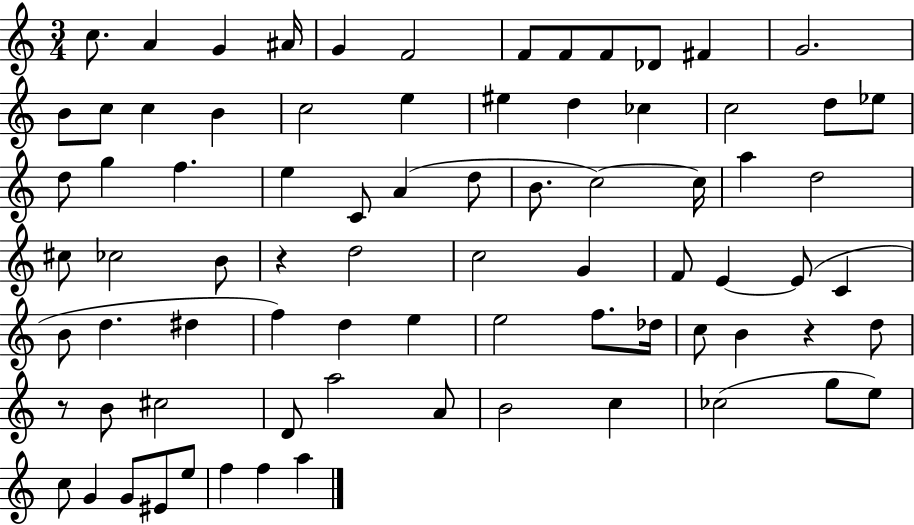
C5/e. A4/q G4/q A#4/s G4/q F4/h F4/e F4/e F4/e Db4/e F#4/q G4/h. B4/e C5/e C5/q B4/q C5/h E5/q E#5/q D5/q Cb5/q C5/h D5/e Eb5/e D5/e G5/q F5/q. E5/q C4/e A4/q D5/e B4/e. C5/h C5/s A5/q D5/h C#5/e Cb5/h B4/e R/q D5/h C5/h G4/q F4/e E4/q E4/e C4/q B4/e D5/q. D#5/q F5/q D5/q E5/q E5/h F5/e. Db5/s C5/e B4/q R/q D5/e R/e B4/e C#5/h D4/e A5/h A4/e B4/h C5/q Cb5/h G5/e E5/e C5/e G4/q G4/e E#4/e E5/e F5/q F5/q A5/q